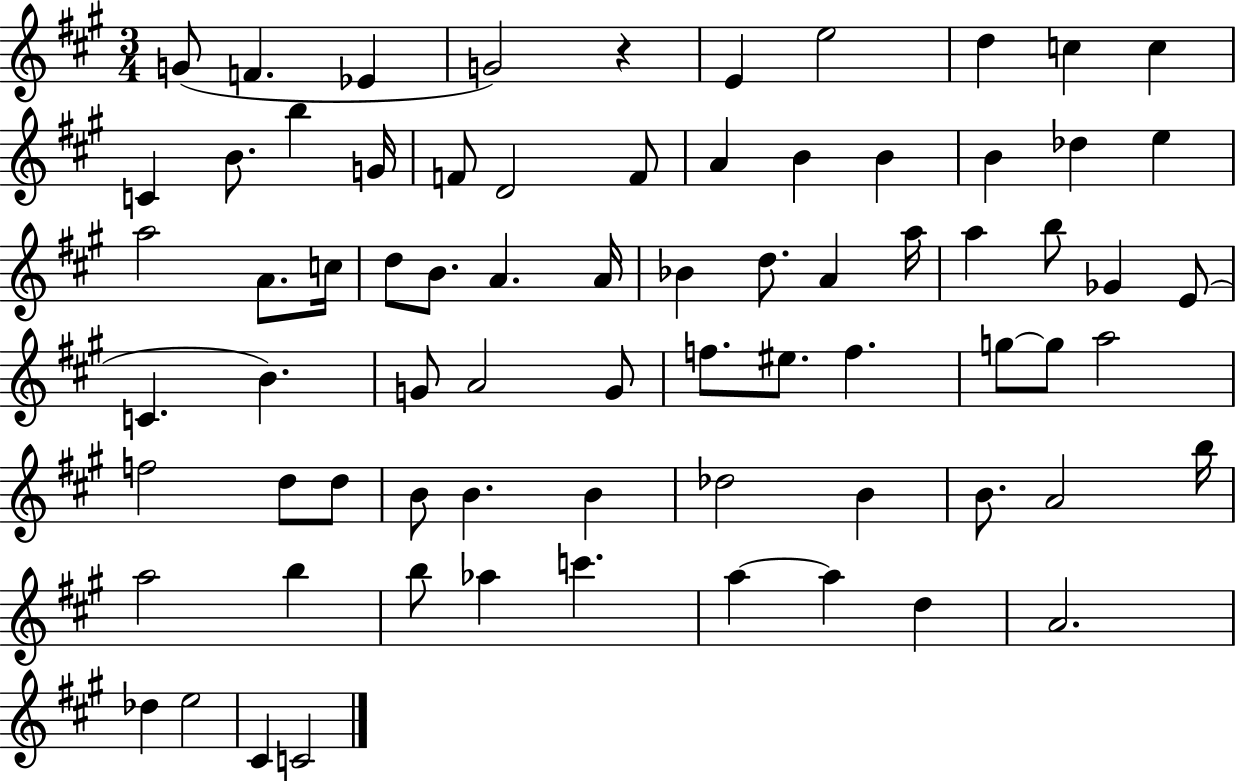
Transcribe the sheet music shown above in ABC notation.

X:1
T:
M:3/4
L:1/8
K:A
(=G =F3 _E2 | =G4) z2 | E2 e4 | d2 =c2 =c2 |
=C2 B3/2 b2 =G/2 | =F D4 =F | A2 B2 B2 | B2 _d2 e2 |
a4 A3/2 =c/2 | d B3/2 A3 A/2 | _B2 d3/2 A2 a/2 | a2 b _G2 (E |
=C3 B3) | =G A4 =G | =f3/2 ^e3/2 =f3 | =g- =g a4 |
=f4 d d | B B3 B2 | _d4 B2 | B3/2 A4 b/2 |
a4 b2 | b _a2 =c'3 | a2- a2 d2 | A6 |
_d2 e4 | C2 =C4 |]